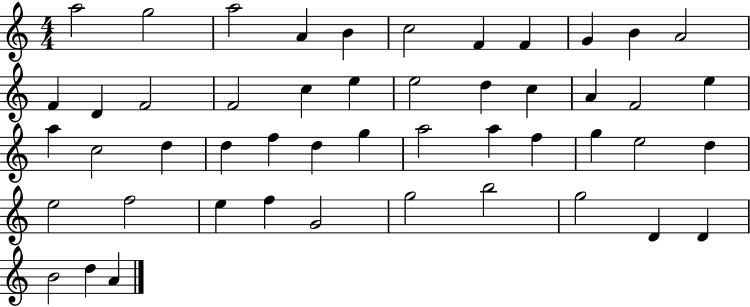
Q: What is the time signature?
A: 4/4